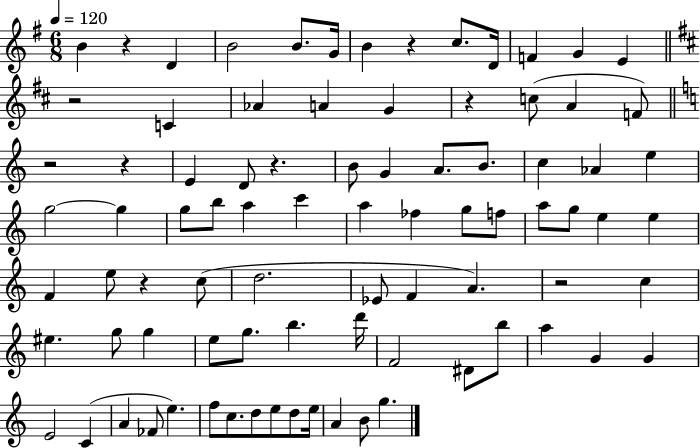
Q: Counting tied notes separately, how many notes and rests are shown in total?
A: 85